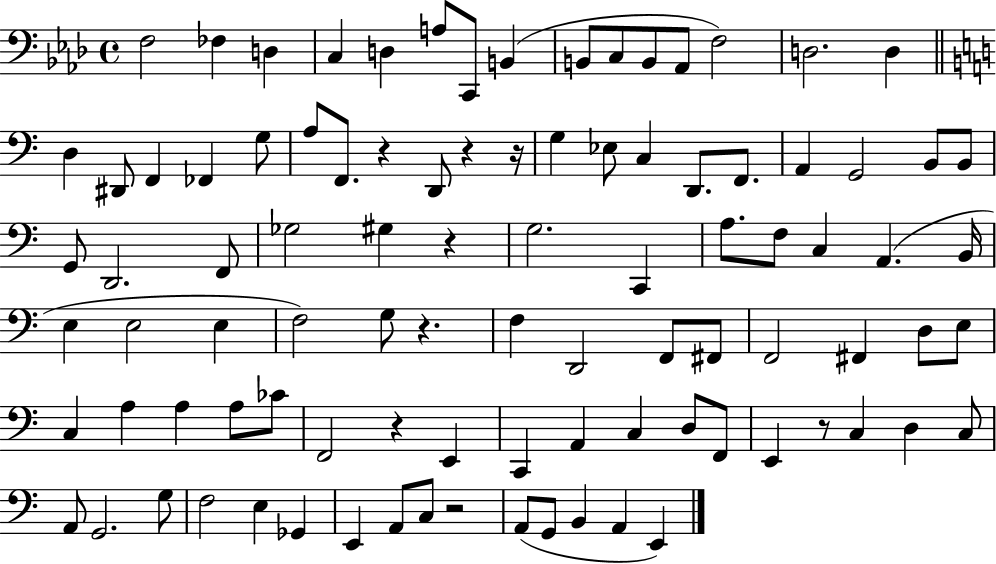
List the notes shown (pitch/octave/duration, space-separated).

F3/h Fb3/q D3/q C3/q D3/q A3/e C2/e B2/q B2/e C3/e B2/e Ab2/e F3/h D3/h. D3/q D3/q D#2/e F2/q Fb2/q G3/e A3/e F2/e. R/q D2/e R/q R/s G3/q Eb3/e C3/q D2/e. F2/e. A2/q G2/h B2/e B2/e G2/e D2/h. F2/e Gb3/h G#3/q R/q G3/h. C2/q A3/e. F3/e C3/q A2/q. B2/s E3/q E3/h E3/q F3/h G3/e R/q. F3/q D2/h F2/e F#2/e F2/h F#2/q D3/e E3/e C3/q A3/q A3/q A3/e Cb4/e F2/h R/q E2/q C2/q A2/q C3/q D3/e F2/e E2/q R/e C3/q D3/q C3/e A2/e G2/h. G3/e F3/h E3/q Gb2/q E2/q A2/e C3/e R/h A2/e G2/e B2/q A2/q E2/q